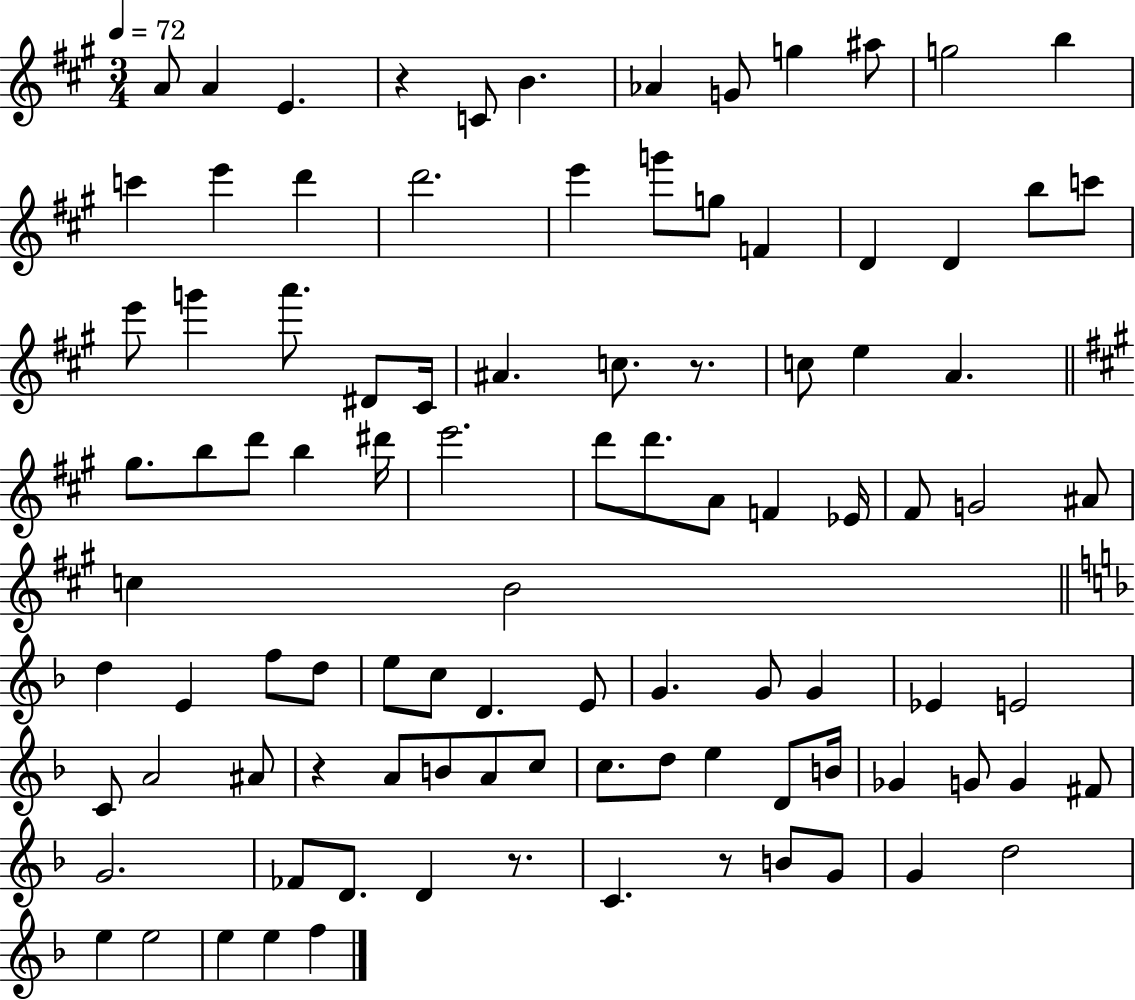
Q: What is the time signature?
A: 3/4